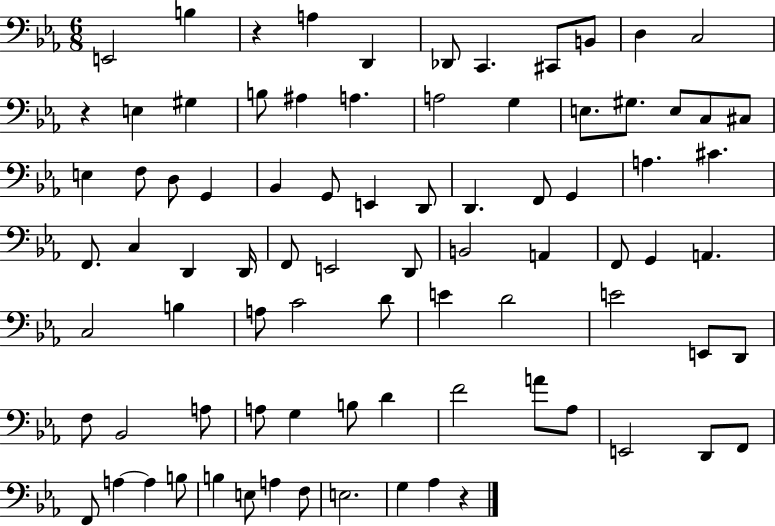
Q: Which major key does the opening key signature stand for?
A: Eb major